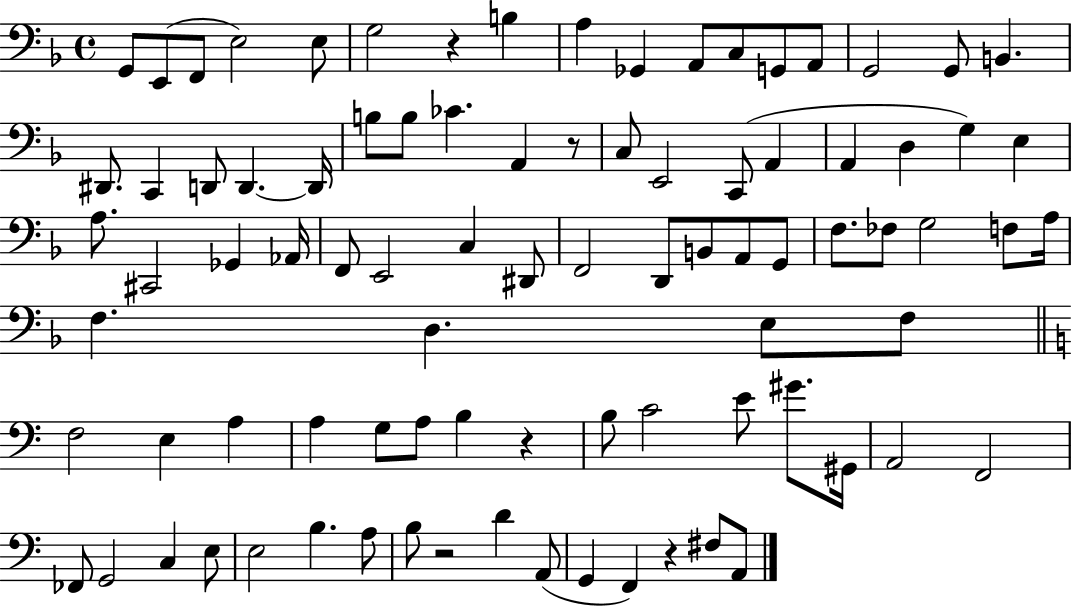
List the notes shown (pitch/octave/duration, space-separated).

G2/e E2/e F2/e E3/h E3/e G3/h R/q B3/q A3/q Gb2/q A2/e C3/e G2/e A2/e G2/h G2/e B2/q. D#2/e. C2/q D2/e D2/q. D2/s B3/e B3/e Cb4/q. A2/q R/e C3/e E2/h C2/e A2/q A2/q D3/q G3/q E3/q A3/e. C#2/h Gb2/q Ab2/s F2/e E2/h C3/q D#2/e F2/h D2/e B2/e A2/e G2/e F3/e. Fb3/e G3/h F3/e A3/s F3/q. D3/q. E3/e F3/e F3/h E3/q A3/q A3/q G3/e A3/e B3/q R/q B3/e C4/h E4/e G#4/e. G#2/s A2/h F2/h Fb2/e G2/h C3/q E3/e E3/h B3/q. A3/e B3/e R/h D4/q A2/e G2/q F2/q R/q F#3/e A2/e